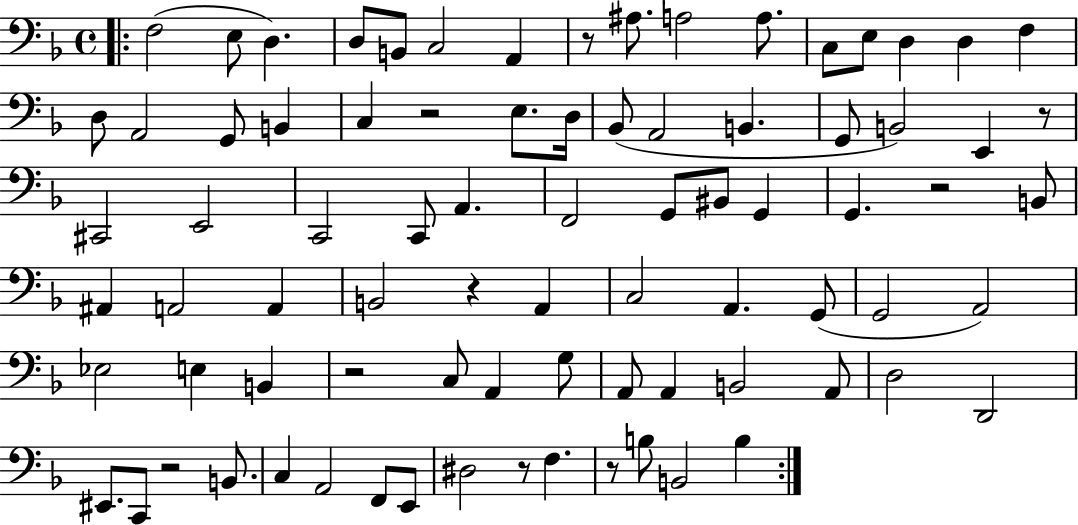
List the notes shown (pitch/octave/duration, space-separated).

F3/h E3/e D3/q. D3/e B2/e C3/h A2/q R/e A#3/e. A3/h A3/e. C3/e E3/e D3/q D3/q F3/q D3/e A2/h G2/e B2/q C3/q R/h E3/e. D3/s Bb2/e A2/h B2/q. G2/e B2/h E2/q R/e C#2/h E2/h C2/h C2/e A2/q. F2/h G2/e B#2/e G2/q G2/q. R/h B2/e A#2/q A2/h A2/q B2/h R/q A2/q C3/h A2/q. G2/e G2/h A2/h Eb3/h E3/q B2/q R/h C3/e A2/q G3/e A2/e A2/q B2/h A2/e D3/h D2/h E#2/e. C2/e R/h B2/e. C3/q A2/h F2/e E2/e D#3/h R/e F3/q. R/e B3/e B2/h B3/q